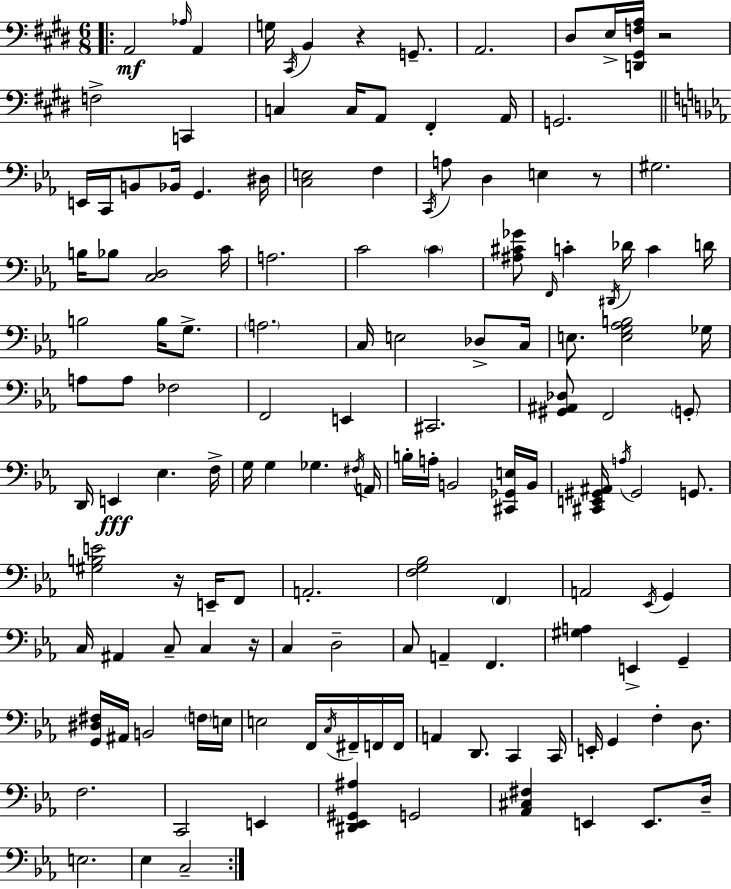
{
  \clef bass
  \numericTimeSignature
  \time 6/8
  \key e \major
  \repeat volta 2 { \bar ".|:" a,2\mf \grace { aes16 } a,4 | g16 \acciaccatura { cis,16 } b,4 r4 g,8.-- | a,2. | dis8 e16-> <d, gis, f a>16 r2 | \break f2-> c,4 | c4 c16 a,8 fis,4-. a,16 | g,2. | \bar "||" \break \key ees \major e,16 c,16 b,8 bes,16 g,4. dis16 | <c e>2 f4 | \acciaccatura { c,16 } a8 d4 e4 r8 | gis2. | \break b16 bes8 <c d>2 c'16 | a2. | c'2 \parenthesize c'4 | <ais cis' ges'>8 \grace { f,16 } c'4-. \acciaccatura { dis,16 } des'16 c'4 d'16 | \break b2 b16 g8.-> | \parenthesize a2. | c16 e2 des8-> c16 | e8. <e g aes b>2 ges16 | \break a8 a8 fes2 | f,2 e,4 | cis,2. | <gis, ais, des>8 f,2 \parenthesize g,8-. | \break d,16 e,4\fff ees4. f16-> | g16 g4 ges4. \acciaccatura { fis16 } a,16 | b16-. a16-. b,2 <cis, ges, e>16 b,16 | <cis, e, gis, ais,>16 \acciaccatura { a16 } gis,2 g,8. | \break <gis b e'>2 r16 e,16-- f,8 | a,2.-. | <f g bes>2 \parenthesize f,4 | a,2 \acciaccatura { ees,16 } g,4 | \break c16 ais,4 c8-- c4 r16 | c4 d2-- | c8 a,4-- f,4. | <gis a>4 e,4-> g,4-- | \break <g, dis fis>16 ais,16 b,2 \parenthesize f16 e16 | e2 f,16 \acciaccatura { c16 } fis,16-- f,16 f,16 | a,4 d,8. c,4 c,16 | e,16-. g,4 f4-. d8. | \break f2. | c,2 e,4 | <dis, ees, gis, ais>4 g,2 | <aes, cis fis>4 e,4 e,8. d16-- | \break e2. | ees4 c2-- | }
}